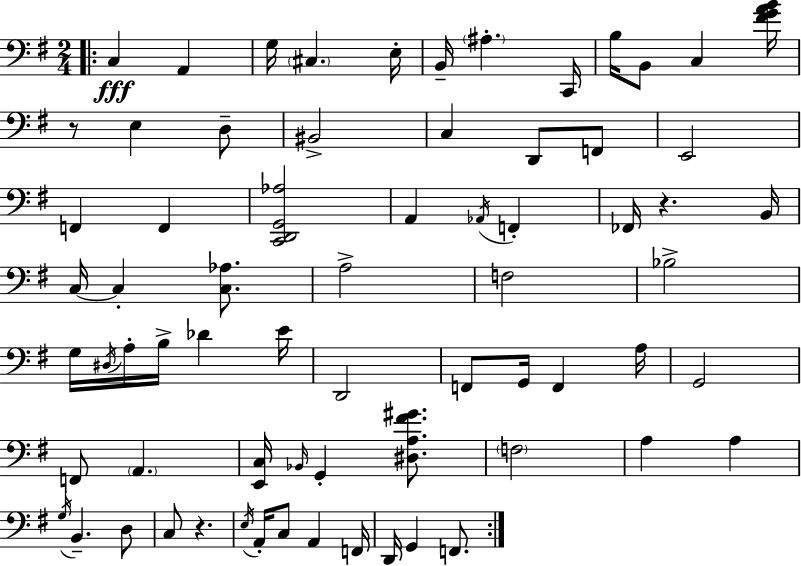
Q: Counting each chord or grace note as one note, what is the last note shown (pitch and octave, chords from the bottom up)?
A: F2